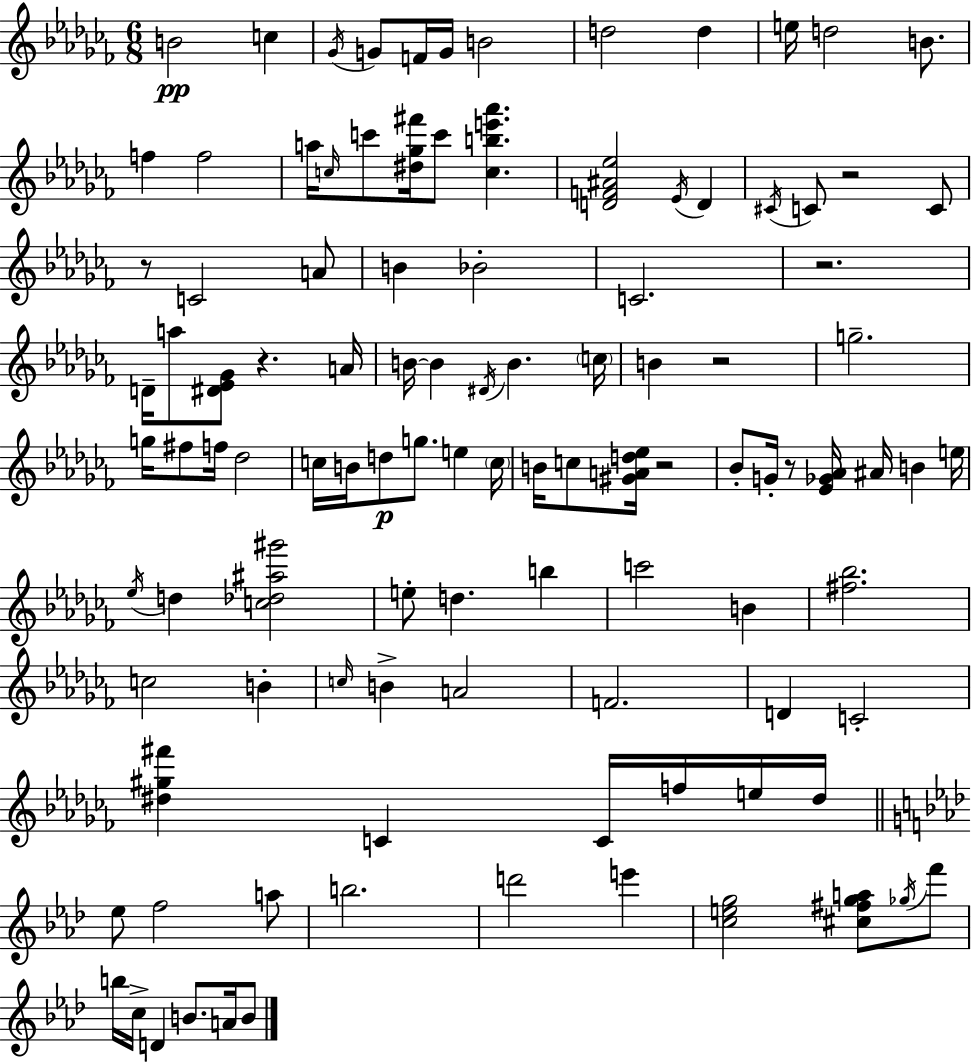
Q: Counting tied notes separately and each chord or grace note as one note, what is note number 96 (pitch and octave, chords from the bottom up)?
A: C5